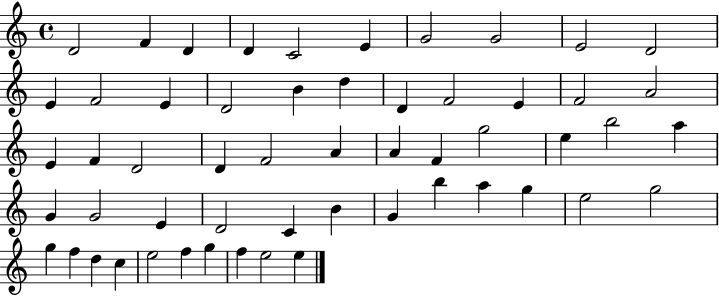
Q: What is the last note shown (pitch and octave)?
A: E5